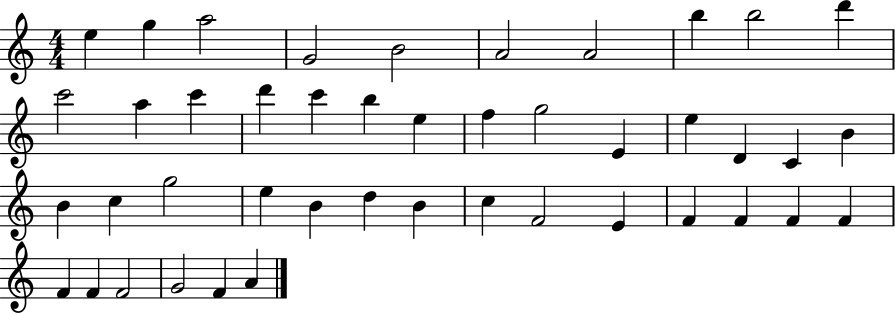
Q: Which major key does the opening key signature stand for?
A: C major